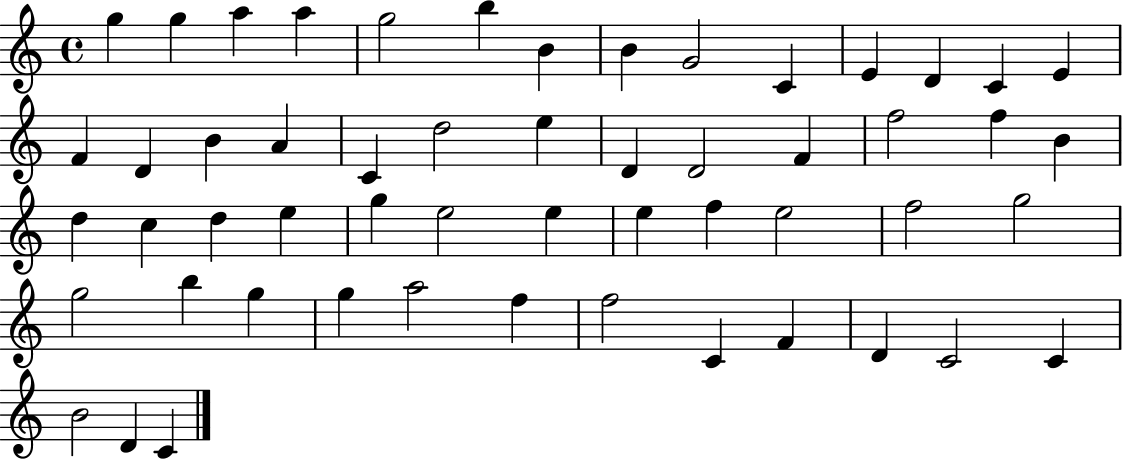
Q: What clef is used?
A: treble